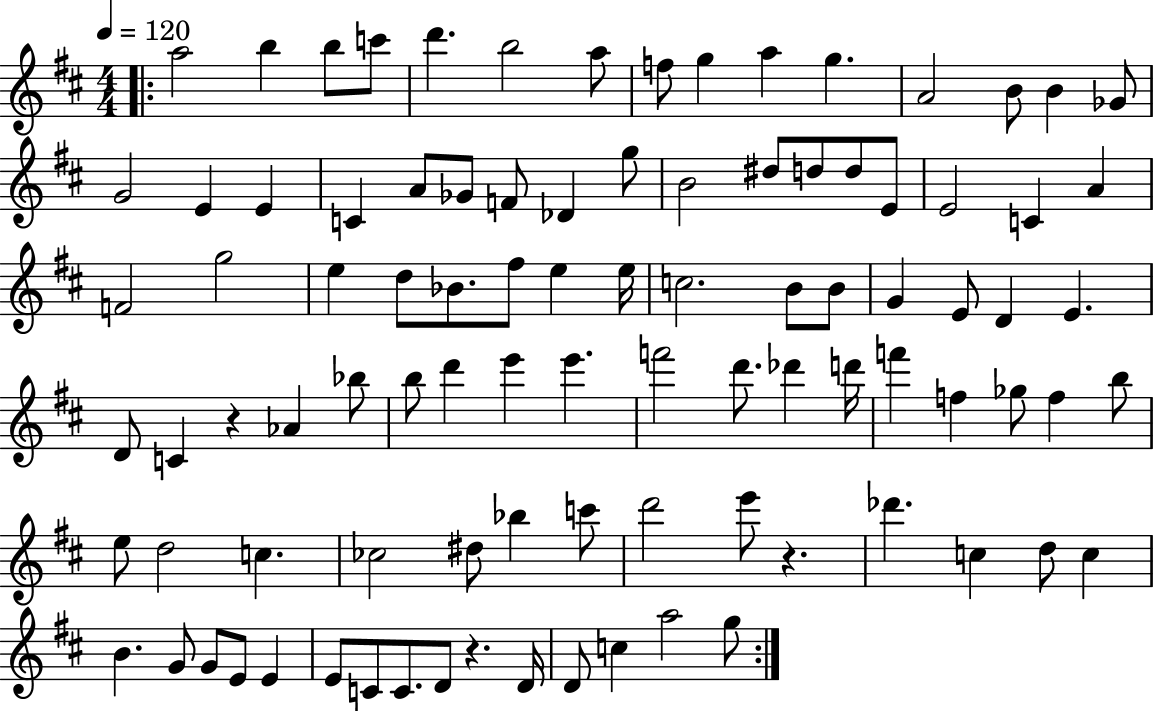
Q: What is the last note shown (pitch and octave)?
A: G5